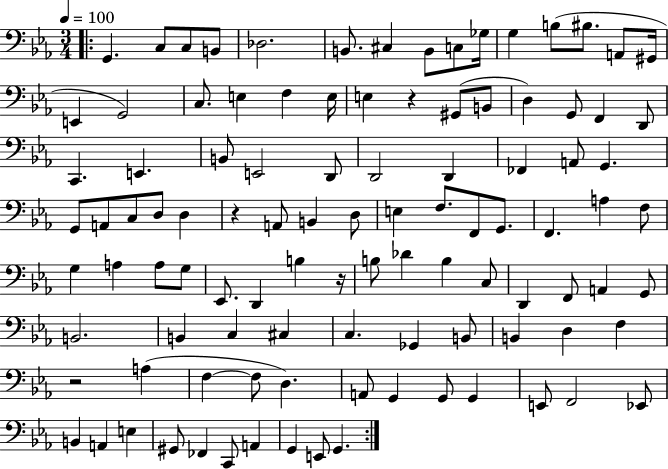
{
  \clef bass
  \numericTimeSignature
  \time 3/4
  \key ees \major
  \tempo 4 = 100
  \repeat volta 2 { \bar ".|:" g,4. c8 c8 b,8 | des2. | b,8. cis4 b,8 c8 ges16 | g4 b8( bis8. a,8 gis,16 | \break e,4 g,2) | c8. e4 f4 e16 | e4 r4 gis,8( b,8 | d4) g,8 f,4 d,8 | \break c,4. e,4. | b,8 e,2 d,8 | d,2 d,4 | fes,4 a,8 g,4. | \break g,8 a,8 c8 d8 d4 | r4 a,8 b,4 d8 | e4 f8. f,8 g,8. | f,4. a4 f8 | \break g4 a4 a8 g8 | ees,8. d,4 b4 r16 | b8 des'4 b4 c8 | d,4 f,8 a,4 g,8 | \break b,2. | b,4 c4 cis4 | c4. ges,4 b,8 | b,4 d4 f4 | \break r2 a4( | f4~ f8 d4.) | a,8 g,4 g,8 g,4 | e,8 f,2 ees,8 | \break b,4 a,4 e4 | gis,8 fes,4 c,8 a,4 | g,4 e,8 g,4. | }
}